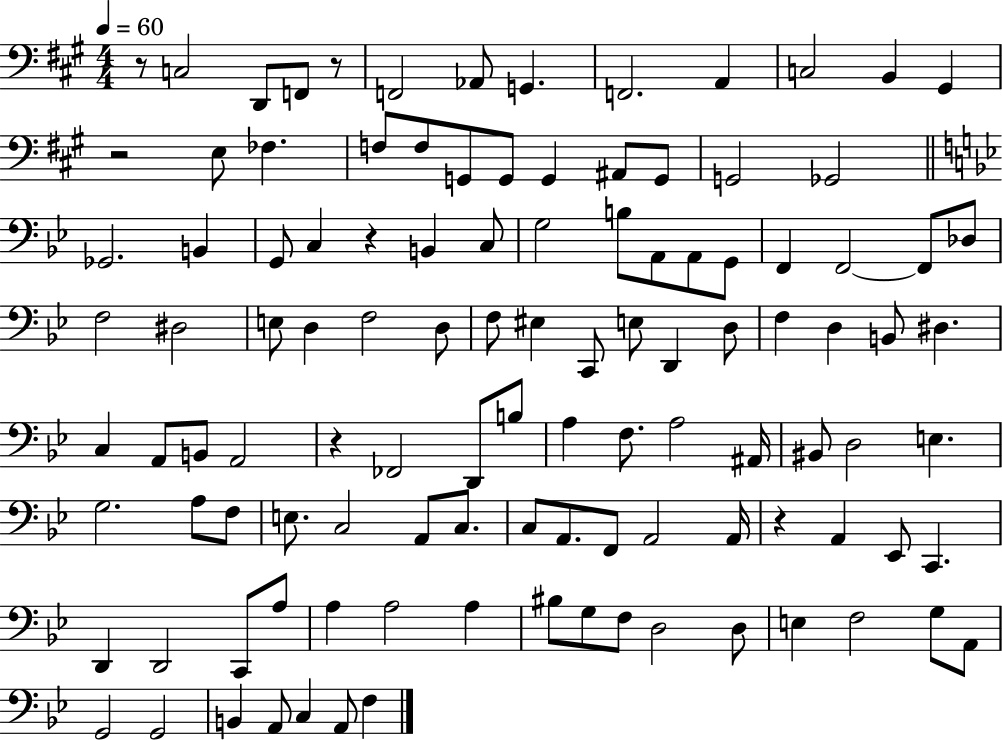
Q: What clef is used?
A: bass